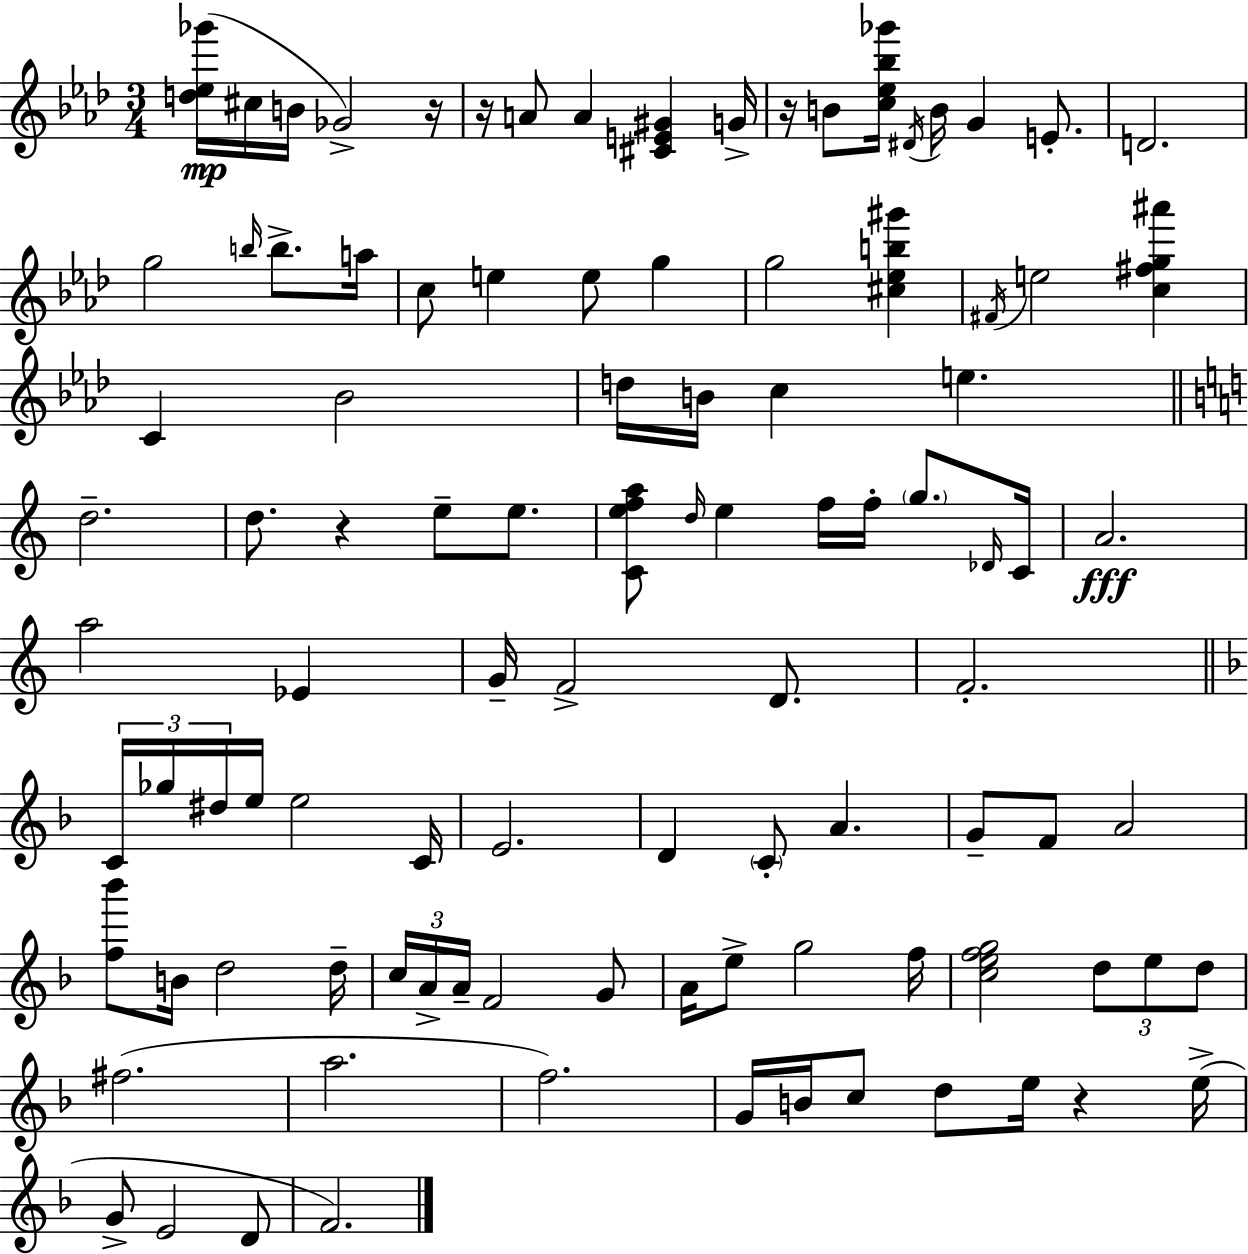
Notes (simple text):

[D5,Eb5,Gb6]/s C#5/s B4/s Gb4/h R/s R/s A4/e A4/q [C#4,E4,G#4]/q G4/s R/s B4/e [C5,Eb5,Bb5,Gb6]/s {D#4/s} B4/s G4/q E4/e. D4/h. G5/h {B5/s} B5/e. A5/s C5/e E5/q E5/e G5/q G5/h [C#5,Eb5,B5,G#6]/q {F#4/s} E5/h [C5,F#5,G5,A#6]/q C4/q Bb4/h D5/s B4/s C5/q E5/q. D5/h. D5/e. R/q E5/e E5/e. [C4,E5,F5,A5]/e {D5/s} E5/q F5/s F5/s G5/e. {Db4/s} C4/s A4/h. A5/h Eb4/q G4/s F4/h D4/e. F4/h. 3(C4/s Gb5/s D#5/s) E5/s E5/h C4/s E4/h. D4/q C4/e A4/q. G4/e F4/e A4/h [F5,Bb6]/e B4/s D5/h D5/s 3(C5/s A4/s A4/s) F4/h G4/e A4/s E5/e G5/h F5/s [C5,E5,F5,G5]/h 3(D5/e E5/e D5/e) F#5/h. A5/h. F5/h. G4/s B4/s C5/e D5/e E5/s R/q E5/s G4/e E4/h D4/e F4/h.